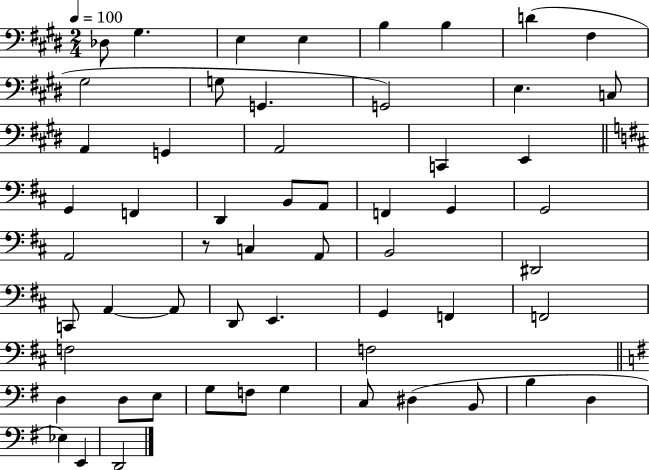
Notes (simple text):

Db3/e G#3/q. E3/q E3/q B3/q B3/q D4/q F#3/q G#3/h G3/e G2/q. G2/h E3/q. C3/e A2/q G2/q A2/h C2/q E2/q G2/q F2/q D2/q B2/e A2/e F2/q G2/q G2/h A2/h R/e C3/q A2/e B2/h D#2/h C2/e A2/q A2/e D2/e E2/q. G2/q F2/q F2/h F3/h F3/h D3/q D3/e E3/e G3/e F3/e G3/q C3/e D#3/q B2/e B3/q D3/q Eb3/q E2/q D2/h